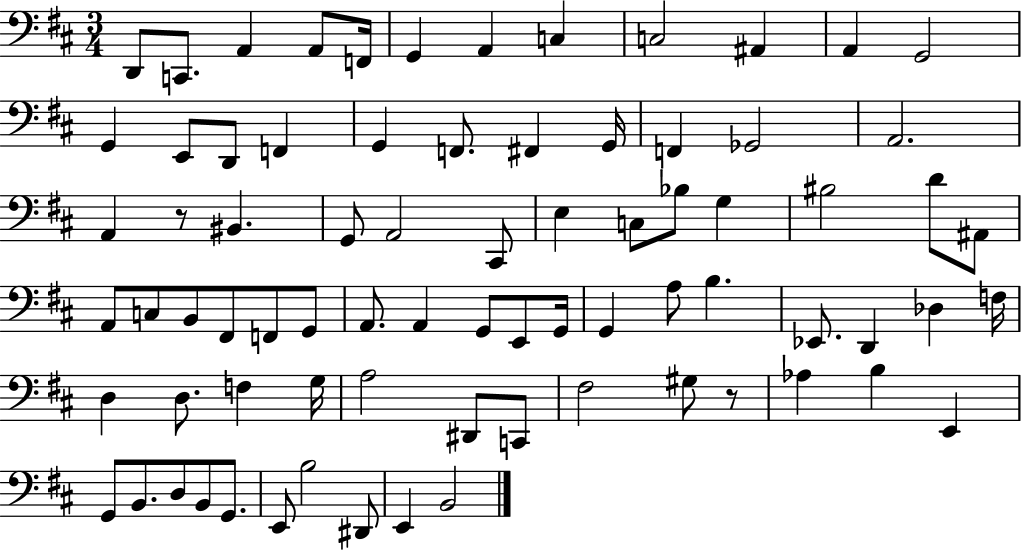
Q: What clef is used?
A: bass